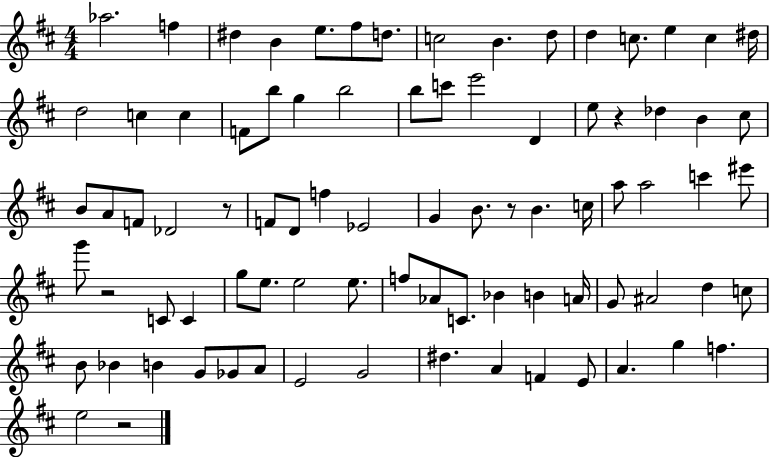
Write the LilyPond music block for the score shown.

{
  \clef treble
  \numericTimeSignature
  \time 4/4
  \key d \major
  aes''2. f''4 | dis''4 b'4 e''8. fis''8 d''8. | c''2 b'4. d''8 | d''4 c''8. e''4 c''4 dis''16 | \break d''2 c''4 c''4 | f'8 b''8 g''4 b''2 | b''8 c'''8 e'''2 d'4 | e''8 r4 des''4 b'4 cis''8 | \break b'8 a'8 f'8 des'2 r8 | f'8 d'8 f''4 ees'2 | g'4 b'8. r8 b'4. c''16 | a''8 a''2 c'''4 eis'''8 | \break g'''8 r2 c'8 c'4 | g''8 e''8. e''2 e''8. | f''8 aes'8 c'8. bes'4 b'4 a'16 | g'8 ais'2 d''4 c''8 | \break b'8 bes'4 b'4 g'8 ges'8 a'8 | e'2 g'2 | dis''4. a'4 f'4 e'8 | a'4. g''4 f''4. | \break e''2 r2 | \bar "|."
}